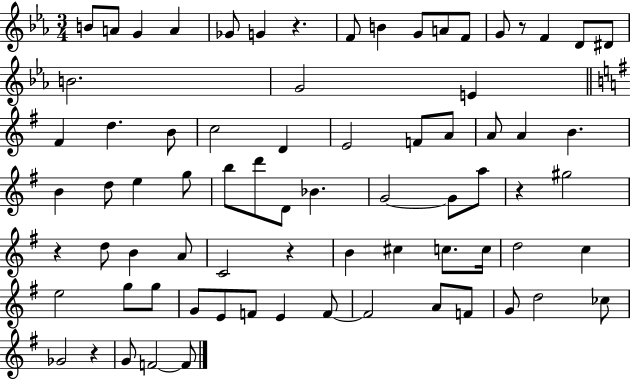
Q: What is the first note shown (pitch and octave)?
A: B4